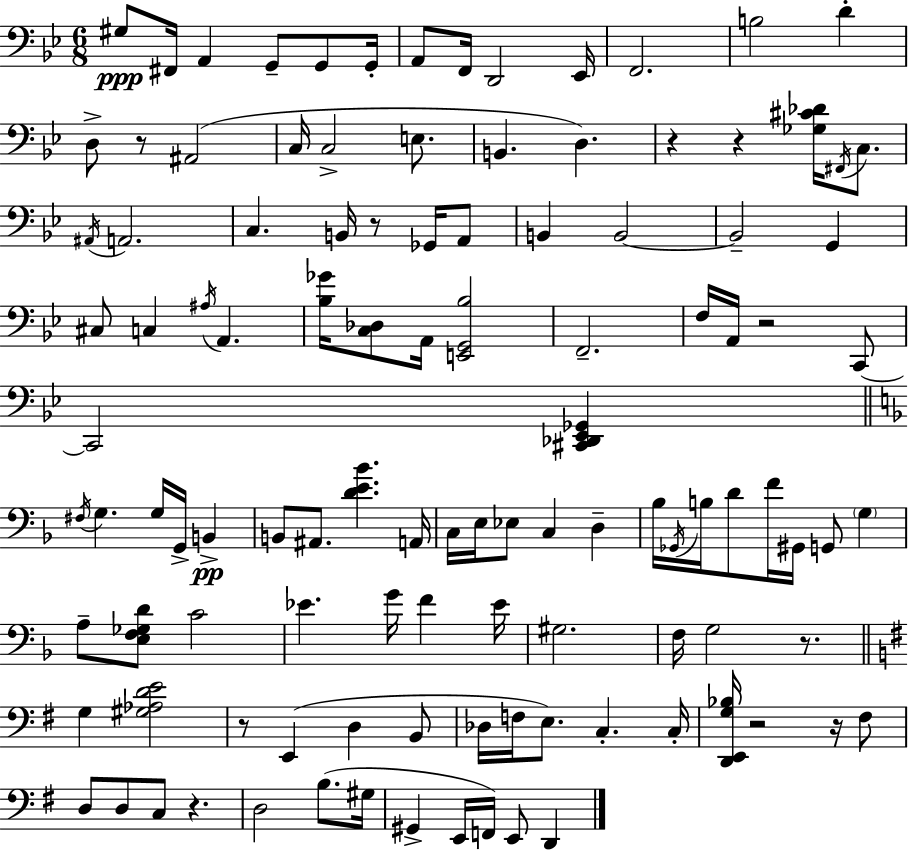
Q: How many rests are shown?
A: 10